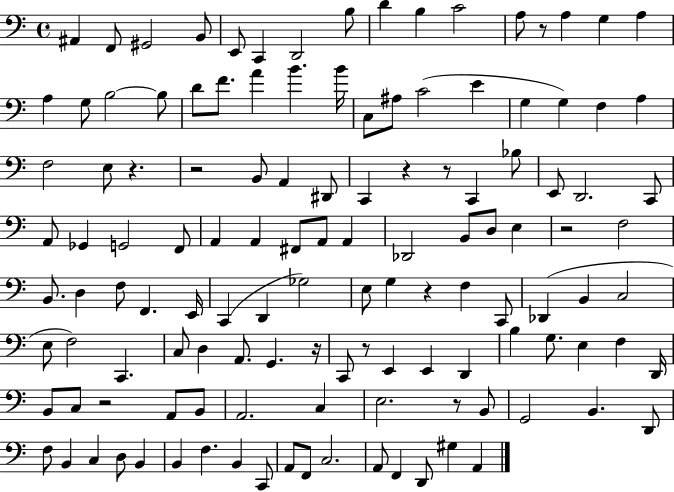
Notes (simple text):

A#2/q F2/e G#2/h B2/e E2/e C2/q D2/h B3/e D4/q B3/q C4/h A3/e R/e A3/q G3/q A3/q A3/q G3/e B3/h B3/e D4/e F4/e. A4/q B4/q. B4/s C3/e A#3/e C4/h E4/q G3/q G3/q F3/q A3/q F3/h E3/e R/q. R/h B2/e A2/q D#2/e C2/q R/q R/e C2/q Bb3/e E2/e D2/h. C2/e A2/e Gb2/q G2/h F2/e A2/q A2/q F#2/e A2/e A2/q Db2/h B2/e D3/e E3/q R/h F3/h B2/e. D3/q F3/e F2/q. E2/s C2/q D2/q Gb3/h E3/e G3/q R/q F3/q C2/e Db2/q B2/q C3/h E3/e F3/h C2/q. C3/e D3/q A2/e. G2/q. R/s C2/e R/e E2/q E2/q D2/q B3/q G3/e. E3/q F3/q D2/s B2/e C3/e R/h A2/e B2/e A2/h. C3/q E3/h. R/e B2/e G2/h B2/q. D2/e F3/e B2/q C3/q D3/e B2/q B2/q F3/q. B2/q C2/e A2/e F2/e C3/h. A2/e F2/q D2/e G#3/q A2/q